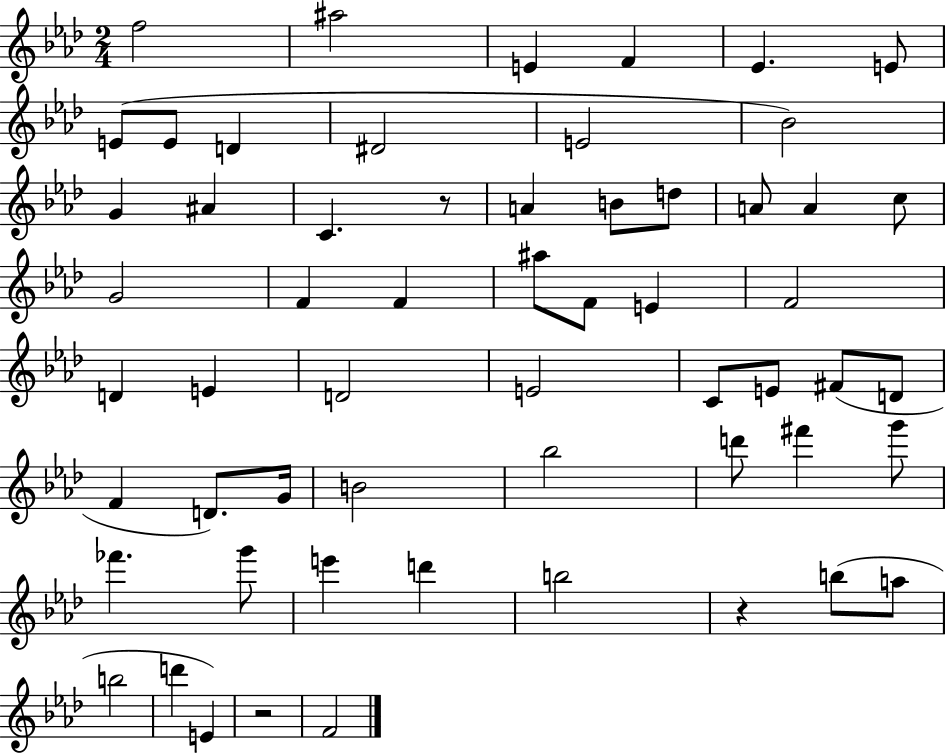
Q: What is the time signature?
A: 2/4